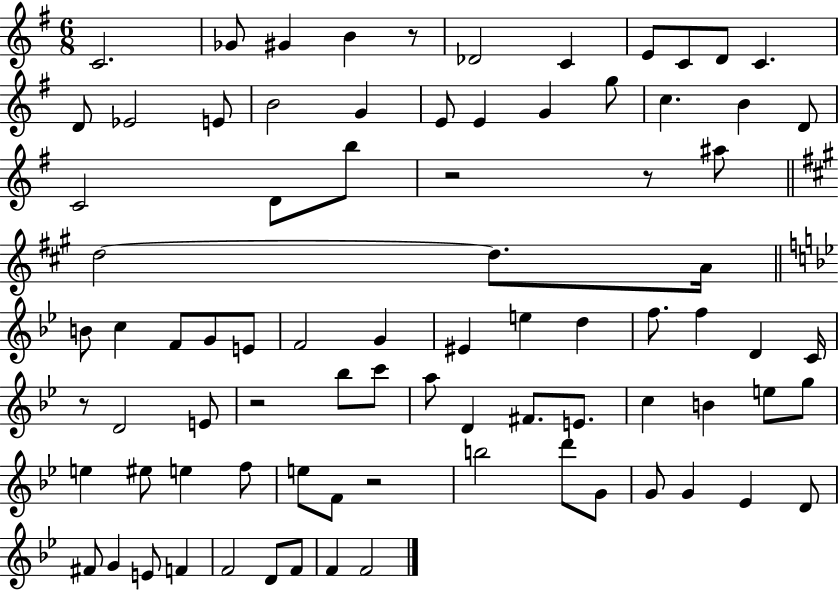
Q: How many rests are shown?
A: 6